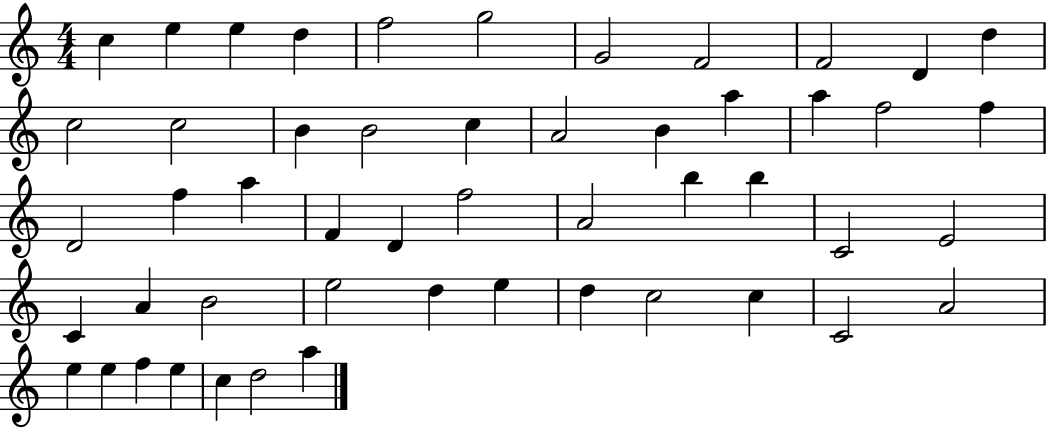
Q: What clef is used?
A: treble